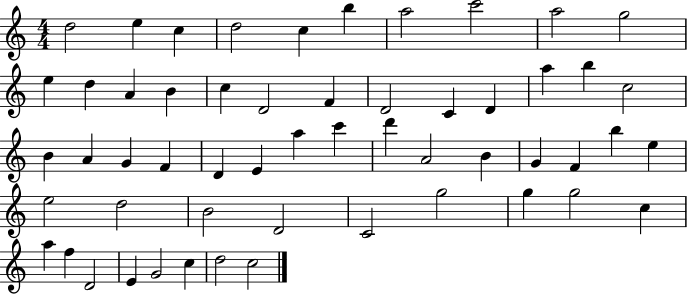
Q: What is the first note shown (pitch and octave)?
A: D5